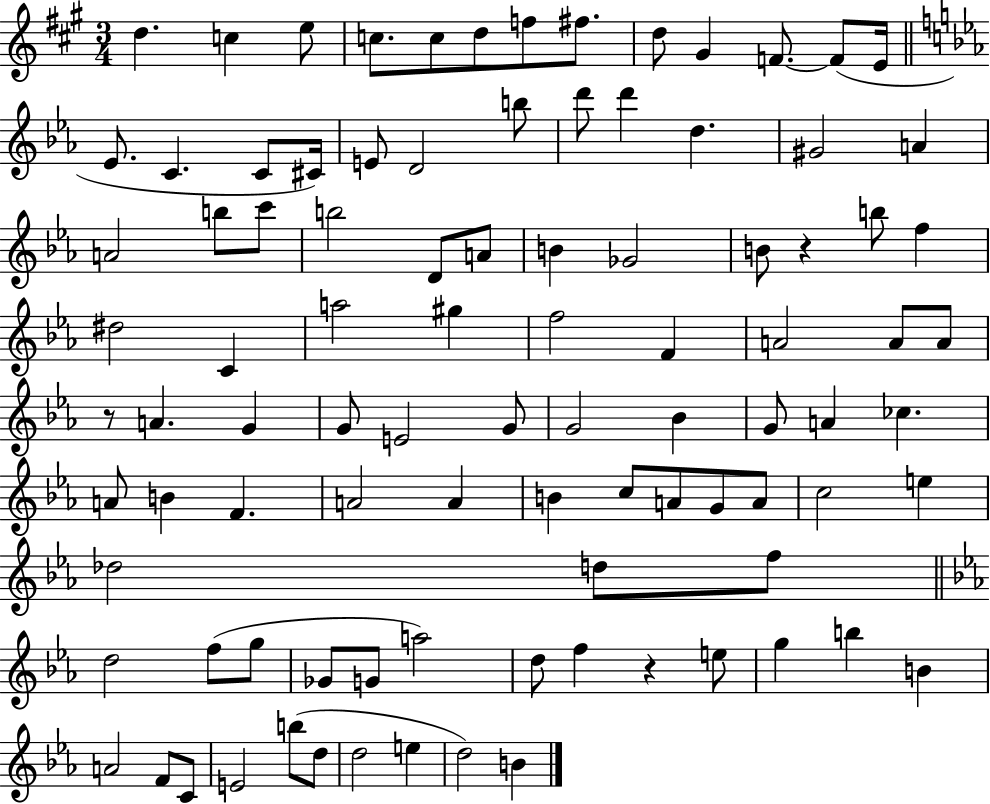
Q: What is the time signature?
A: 3/4